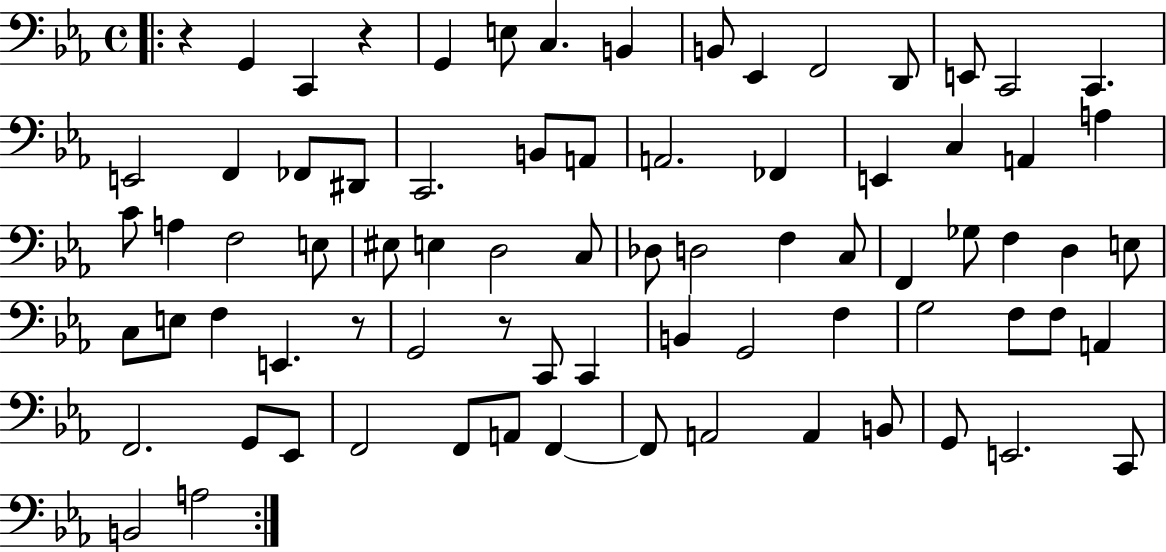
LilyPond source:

{
  \clef bass
  \time 4/4
  \defaultTimeSignature
  \key ees \major
  \repeat volta 2 { \bar ".|:" r4 g,4 c,4 r4 | g,4 e8 c4. b,4 | b,8 ees,4 f,2 d,8 | e,8 c,2 c,4. | \break e,2 f,4 fes,8 dis,8 | c,2. b,8 a,8 | a,2. fes,4 | e,4 c4 a,4 a4 | \break c'8 a4 f2 e8 | eis8 e4 d2 c8 | des8 d2 f4 c8 | f,4 ges8 f4 d4 e8 | \break c8 e8 f4 e,4. r8 | g,2 r8 c,8 c,4 | b,4 g,2 f4 | g2 f8 f8 a,4 | \break f,2. g,8 ees,8 | f,2 f,8 a,8 f,4~ | f,8 a,2 a,4 b,8 | g,8 e,2. c,8 | \break b,2 a2 | }
}